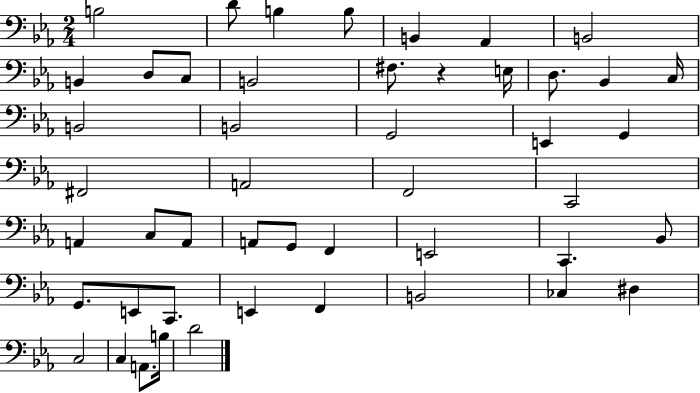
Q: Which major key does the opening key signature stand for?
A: Eb major